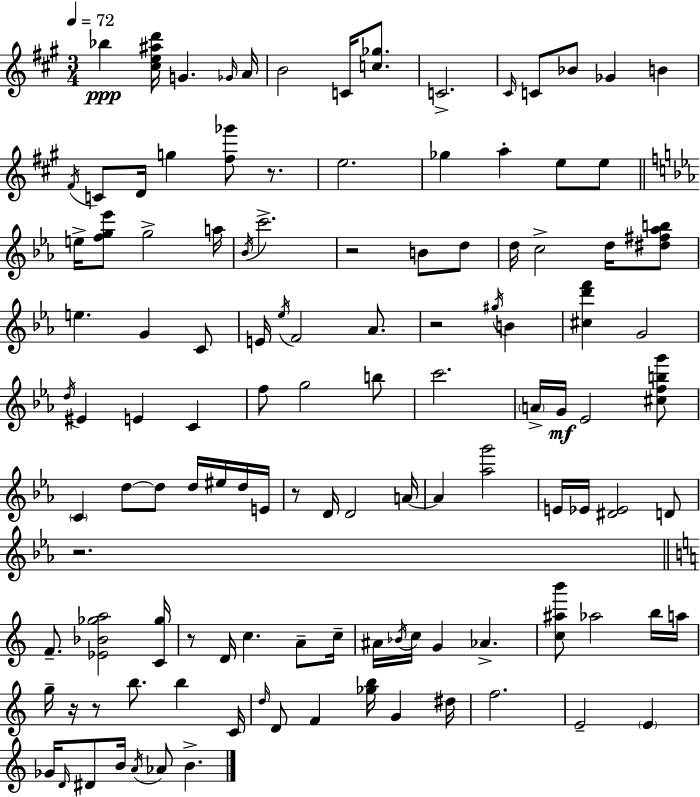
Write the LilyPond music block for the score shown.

{
  \clef treble
  \numericTimeSignature
  \time 3/4
  \key a \major
  \tempo 4 = 72
  bes''4\ppp <cis'' e'' ais'' d'''>16 g'4. \grace { ges'16 } a'16 | b'2 c'16 <c'' ges''>8. | c'2.-> | \grace { cis'16 } c'8 bes'8 ges'4 b'4 | \break \acciaccatura { fis'16 } c'8 d'16 g''4 <fis'' ges'''>8 r8. | e''2. | ges''4 a''4-. e''8 e''8 | \bar "||" \break \key c \minor e''16-> <f'' g'' ees'''>8 g''2-> a''16 | \acciaccatura { bes'16 } c'''2.-> | r2 b'8 d''8 | d''16 c''2-> d''16 <dis'' fis'' aes'' b''>8 | \break e''4. g'4 c'8 | e'16 \acciaccatura { ees''16 } f'2 aes'8. | r2 \acciaccatura { gis''16 } b'4 | <cis'' d''' f'''>4 g'2 | \break \acciaccatura { d''16 } eis'4 e'4 c'4 | f''8 g''2 b''8 | c'''2. | \parenthesize a'16-> g'16\mf ees'2 <cis'' f'' b'' g'''>8 | \break \parenthesize c'4 d''8~ d''8 d''16 eis''16 d''16 e'16 | r8 d'16 d'2 a'16~ | a'4 <aes'' g'''>2 | e'16 ees'16 <dis' ees'>2 d'8 | \break r2. | \bar "||" \break \key a \minor f'8.-- <ees' bes' ges'' a''>2 <c' ges''>16 | r8 d'16 c''4. a'8-- c''16-- | ais'16 \acciaccatura { bes'16 } c''16 g'4 aes'4.-> | <c'' ais'' b'''>8 aes''2 b''16 a''16 | \break g''16-- r16 r8 b''8. b''4 c'16 | \grace { d''16 } d'8 f'4 <ges'' b''>16 g'4 dis''16 | f''2. | e'2-- \parenthesize e'4 | \break ges'16 \grace { d'16 } dis'8 b'16 \acciaccatura { a'16 } aes'8 b'4.-> | \bar "|."
}